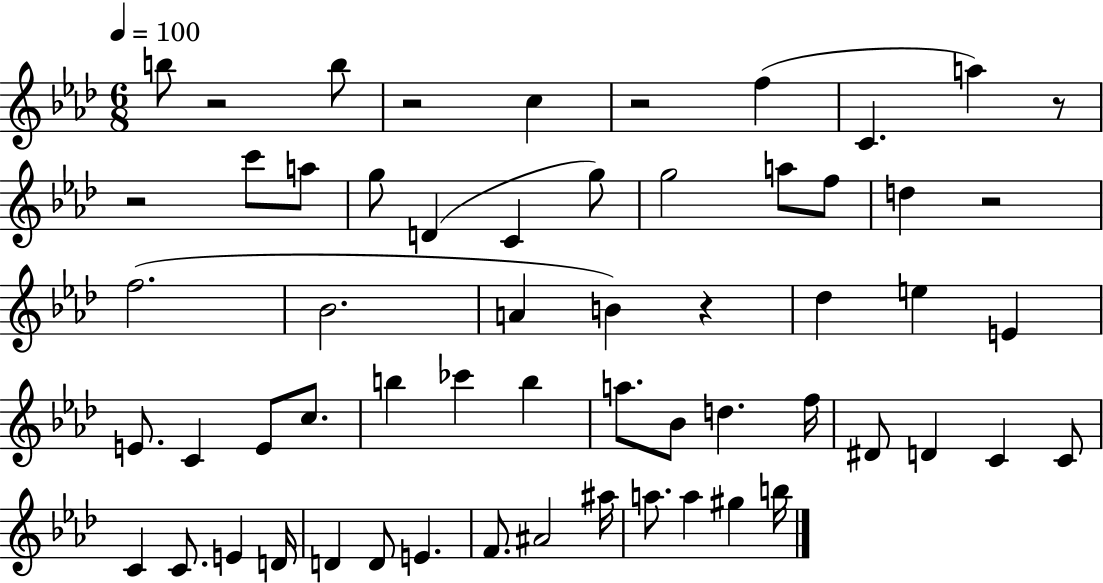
B5/e R/h B5/e R/h C5/q R/h F5/q C4/q. A5/q R/e R/h C6/e A5/e G5/e D4/q C4/q G5/e G5/h A5/e F5/e D5/q R/h F5/h. Bb4/h. A4/q B4/q R/q Db5/q E5/q E4/q E4/e. C4/q E4/e C5/e. B5/q Cb6/q B5/q A5/e. Bb4/e D5/q. F5/s D#4/e D4/q C4/q C4/e C4/q C4/e. E4/q D4/s D4/q D4/e E4/q. F4/e. A#4/h A#5/s A5/e. A5/q G#5/q B5/s